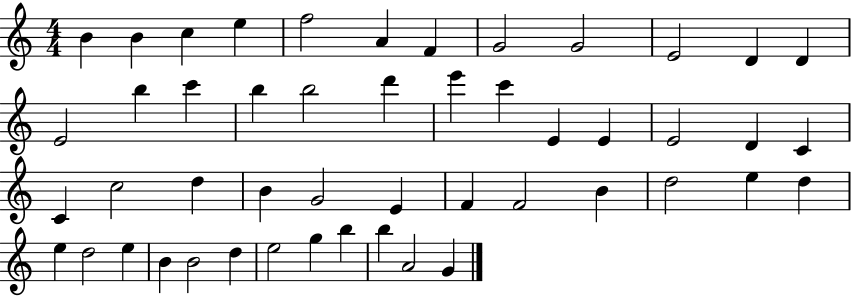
X:1
T:
M:4/4
L:1/8
K:C
B2 B2 c2 e2 | f4 A2 F2 | G4 G4 | E4 D2 D2 |
E4 b2 c'2 | b2 b4 d'2 | e'2 c'2 E2 E2 | E4 D2 C2 |
C2 c4 d2 | B2 G4 E2 | F2 F4 B2 | d4 e2 d2 |
e2 d4 e2 | B2 B4 d2 | e4 g2 b2 | b2 A4 G2 |]